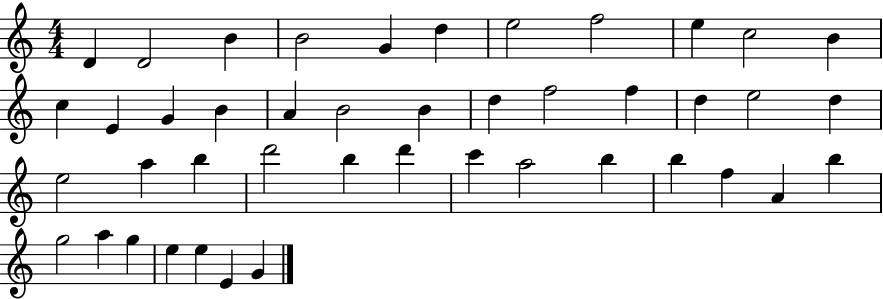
D4/q D4/h B4/q B4/h G4/q D5/q E5/h F5/h E5/q C5/h B4/q C5/q E4/q G4/q B4/q A4/q B4/h B4/q D5/q F5/h F5/q D5/q E5/h D5/q E5/h A5/q B5/q D6/h B5/q D6/q C6/q A5/h B5/q B5/q F5/q A4/q B5/q G5/h A5/q G5/q E5/q E5/q E4/q G4/q